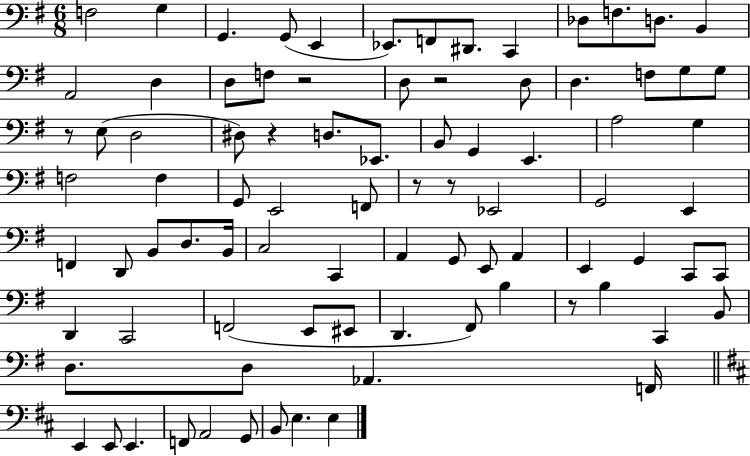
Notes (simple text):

F3/h G3/q G2/q. G2/e E2/q Eb2/e. F2/e D#2/e. C2/q Db3/e F3/e. D3/e. B2/q A2/h D3/q D3/e F3/e R/h D3/e R/h D3/e D3/q. F3/e G3/e G3/e R/e E3/e D3/h D#3/e R/q D3/e. Eb2/e. B2/e G2/q E2/q. A3/h G3/q F3/h F3/q G2/e E2/h F2/e R/e R/e Eb2/h G2/h E2/q F2/q D2/e B2/e D3/e. B2/s C3/h C2/q A2/q G2/e E2/e A2/q E2/q G2/q C2/e C2/e D2/q C2/h F2/h E2/e E#2/e D2/q. F#2/e B3/q R/e B3/q C2/q B2/e D3/e. D3/e Ab2/q. F2/s E2/q E2/e E2/q. F2/e A2/h G2/e B2/e E3/q. E3/q